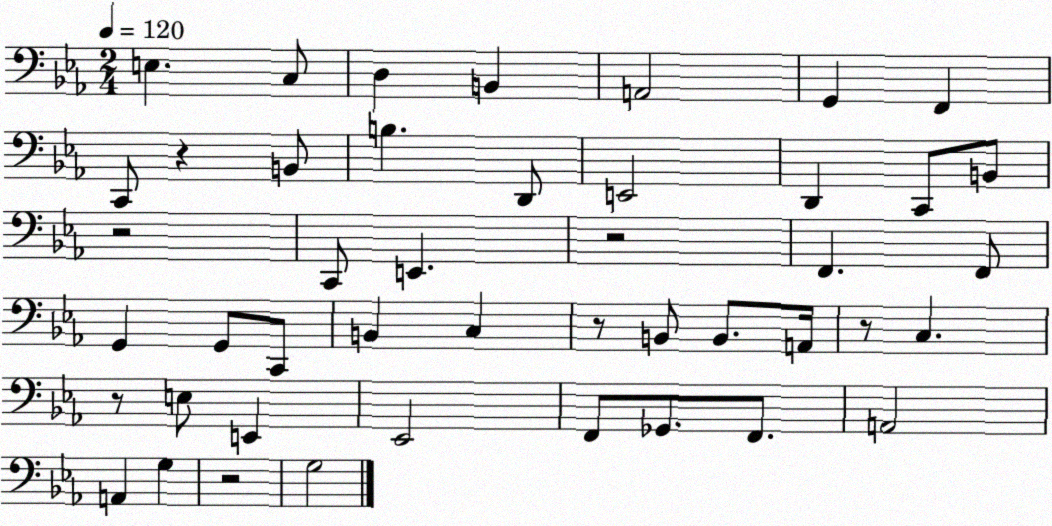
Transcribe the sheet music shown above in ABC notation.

X:1
T:
M:2/4
L:1/8
Q:1/4=120
K:Eb clef=bass
=E,3 C, | D,2 =B,,2 | =A,,4 | G,,2 F,,2 |
C,, z2 =B,, | =B,3 D,, | =E,,4 | D,,2 C,, =B,, |
z4 | C,, =E,,3 | z4 | F,,3 F,, |
G,,2 G,, C,, | =B,,2 C,2 | z =B,, =B,,3/2 =A,,/2 | z C,3 |
z =E, =E,,2 | E,,4 | F,, _G,,3/2 F,,3/2 | =A,,4 |
=A,,2 G,2 | z4 | G,4 |]